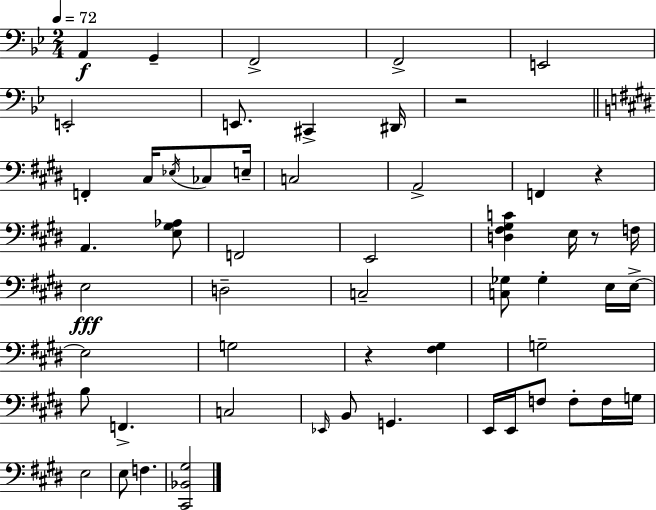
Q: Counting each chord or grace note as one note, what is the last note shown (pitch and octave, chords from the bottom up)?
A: [C#2,Bb2,G#3]